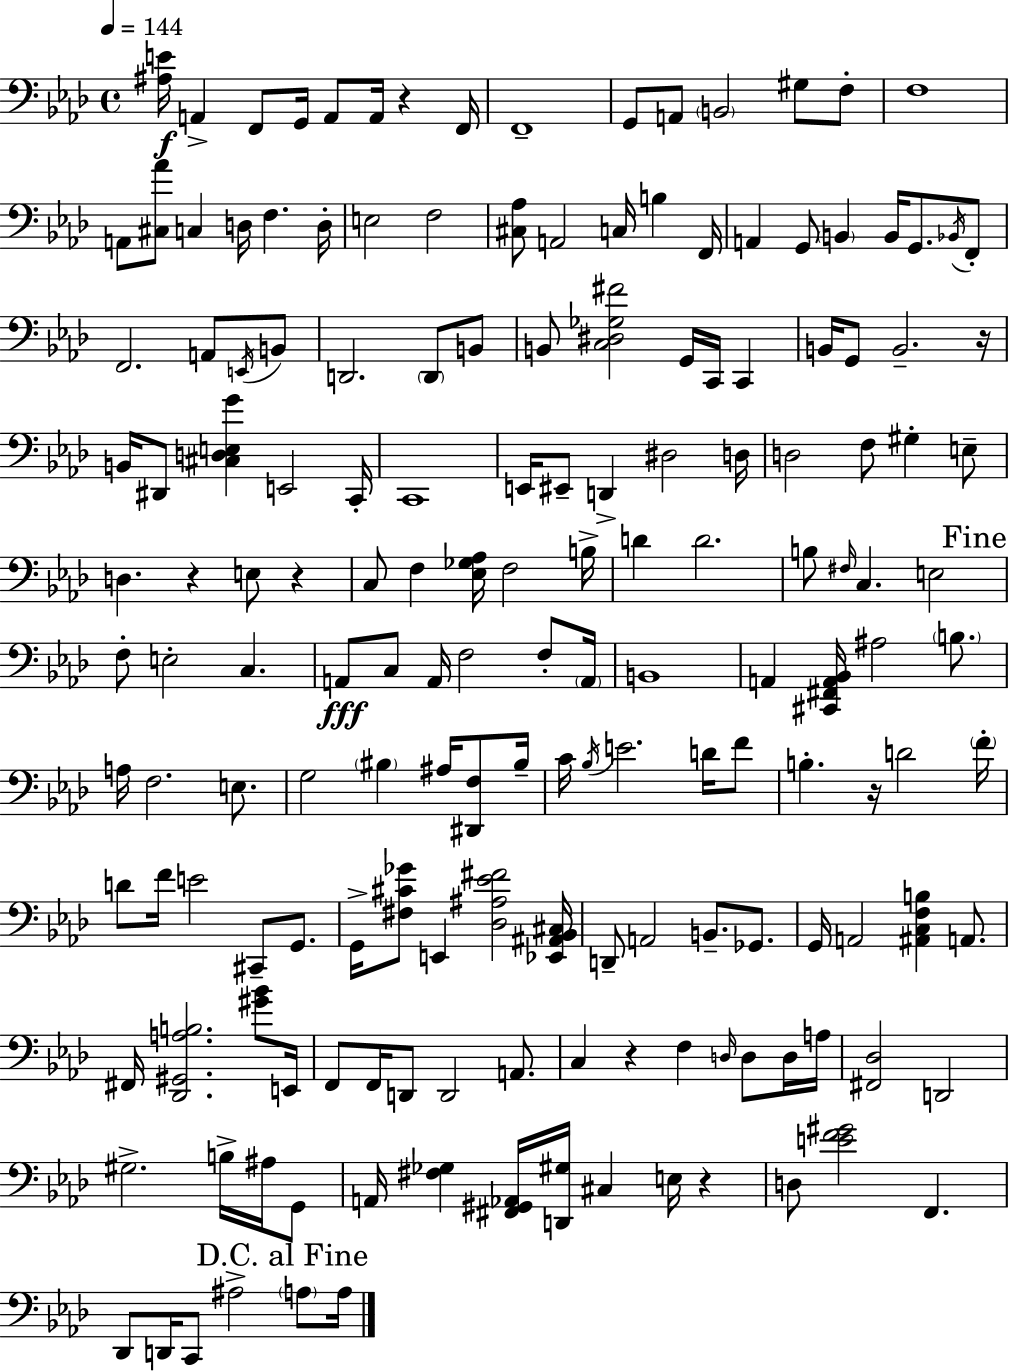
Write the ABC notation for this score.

X:1
T:
M:C
L:1/8
Q:1/4=144
K:Ab clef=bass
!f![^A,=E]/2 !accent!=A,,2 F,, G,,/2 =A,, =A,,/2 z2 F,,/2 | !tenuto!F,,8 | G,, =A,, =B,,4 ^G, .F, | F,8 |
=A,, [^C,_A] =C,2 =D,/2 F,3 .=D,/2 | =E,4 F,4 | [^C,A,] =A,,4 =C,/2 =B,2 F,,/2 | =A,,2 G,, =B,,2 =B,,/2 G,,3/2 {/_B,,/2} .F,, |
F,,6 =A,, {/=E,,/2} =B,, | =D,,6 =D,, =B,, | =B,, [C,^D,_G,^F]4 =G,,/2 C,,/2 C,,2 | =B,,/2 G,, !tenuto!=B,,6 z/2 |
=B,,/2 ^D,, [^C,=D,=E,G]2 =E,,4 .=C,,/2 | C,,8 | =E,,/2 !tenuto!^E,, !accent!=D,,2 ^D,4 =D,/2 | =D,4 F, .^G,2 !tenuto!=E, |
=D,3 z2 =E, z2 | C, F,2 [E,_G,A,]/2 F,4 !accent!=B,/2 | =D2 =D6 | =B, {^F,/2} C,3 =E,4 "^Fine"|
.F, .=E,4 C,3 | !fff!=A,, C, =A,,/2 F,4 .F, =A,,/2 | =B,,8 | =A,,2 [^C,,^F,,=A,,B,,]/2 ^A,4 =B,3/2 |
=A,/2 F,6 =E,3/2 | G,4 ^B,2 ^A,/2 [^D,,F,] !tenuto!^B,/2 | C/2 {/B,/2} =E6 =D/2 F | .=B,3 z/2 =D4 .F/2 |
=D F/2 =E4 !tenuto!^C,, G,,3/2 | !accent!G,,/2 [^F,^C_G] =E,,2 [D,^A,_E^F]4 [_E,,^A,,B,,^C,]/2 | !tenuto!=D,, =A,,4 !tenuto!=B,,3/2 _G,,3/2 | G,,/2 =A,,4 [^A,,C,F,=B,]2 =A,,3/2 |
^F,,/2 [D,,^G,,=A,=B,]6 [^G_B] =E,,/2 | F,, F,,/2 =D,, =D,,4 =A,,3/2 | C,2 z2 F,2 {=D,/2} =D, =D,/2 =A,/2 | [^F,,D,]4 =D,,4 |
!accent!^G,6 !accent!=B,/2 ^A,/2 =G,, | =A,,/2 [^F,_G,]2 [^F,,^G,,_A,,]/2 [=D,,^G,]/2 ^C,2 =E,/2 z2 | =D, [=EF^G]4 F,,3 | D,, =D,,/2 C,, !accent!^A,4 =A, =A,/2 "^D.C. al Fine"|]